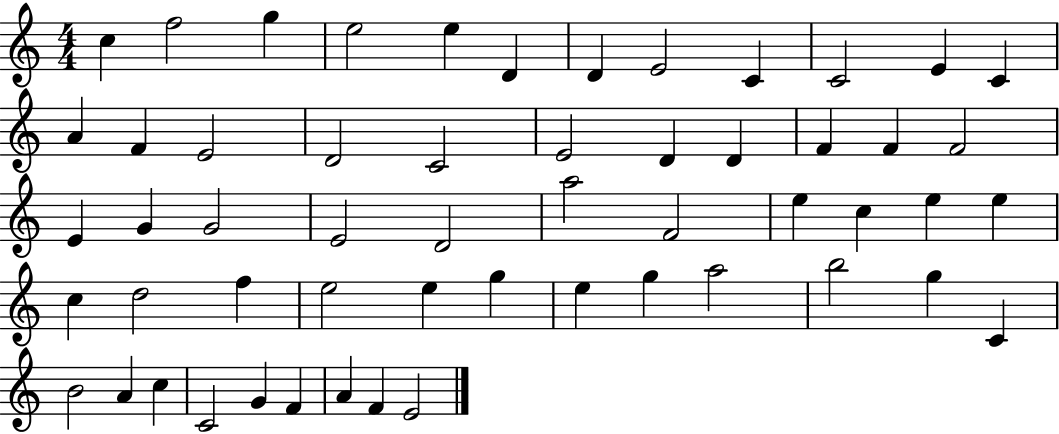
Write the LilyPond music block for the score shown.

{
  \clef treble
  \numericTimeSignature
  \time 4/4
  \key c \major
  c''4 f''2 g''4 | e''2 e''4 d'4 | d'4 e'2 c'4 | c'2 e'4 c'4 | \break a'4 f'4 e'2 | d'2 c'2 | e'2 d'4 d'4 | f'4 f'4 f'2 | \break e'4 g'4 g'2 | e'2 d'2 | a''2 f'2 | e''4 c''4 e''4 e''4 | \break c''4 d''2 f''4 | e''2 e''4 g''4 | e''4 g''4 a''2 | b''2 g''4 c'4 | \break b'2 a'4 c''4 | c'2 g'4 f'4 | a'4 f'4 e'2 | \bar "|."
}